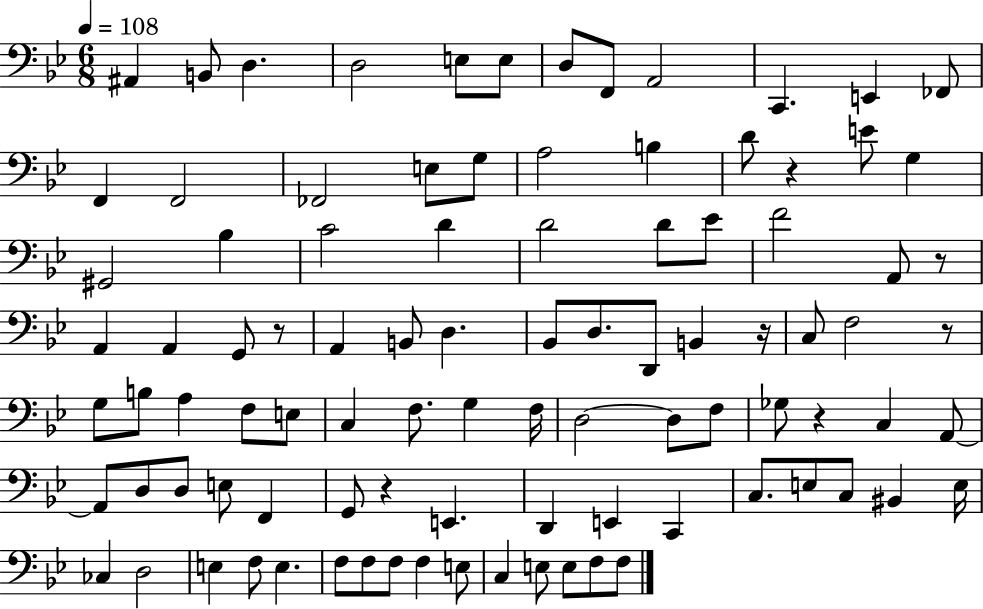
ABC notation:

X:1
T:
M:6/8
L:1/8
Q:1/4=108
K:Bb clef=bass
^A,,2 =B,, D,3 | D,4 =E, =E, | D, F,, A,,4 | C,,3 =E,,2 _F,, |
F,,2 F,,4 | _F,,4 =E, G, | A,4 =B,2 | D z2 =E G,2 |
^G,,4 B,2 | C4 D2 | D4 D E | F4 A,, z |
A,,2 A,,2 G,, z | A,,2 =B,, D,3 | B,, D,3/2 D,, =B,,2 z/2 | C, F,4 z |
G, =B, A,2 F, =E, | C,2 F,3/2 G,2 F,/2 | D,4- D, F, | _G, z2 C,2 A,,- |
A,, D, D, =E, F,,2 | G,, z2 =E,,3 | D,,2 =E,,2 C,,2 | C,3/2 =E, C, ^B,,2 =E,/2 |
_C,2 D,4 | =E,2 F, =E,3 | F, F, F, F,2 =E, | C,2 =E, =E, F, F, |]